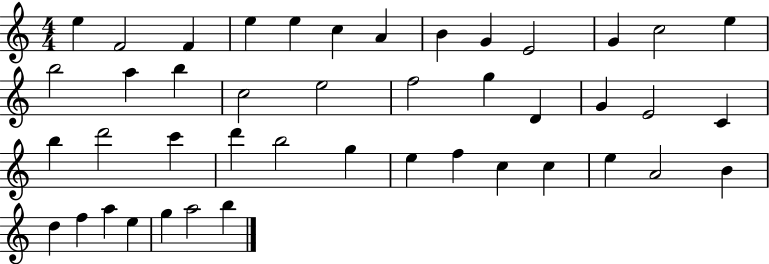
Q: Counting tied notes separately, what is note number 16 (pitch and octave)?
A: B5